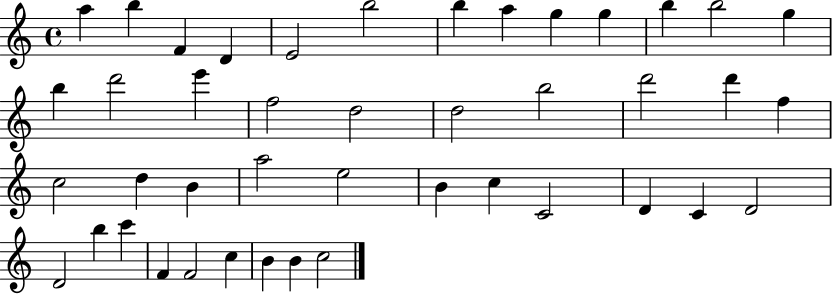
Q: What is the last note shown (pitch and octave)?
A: C5